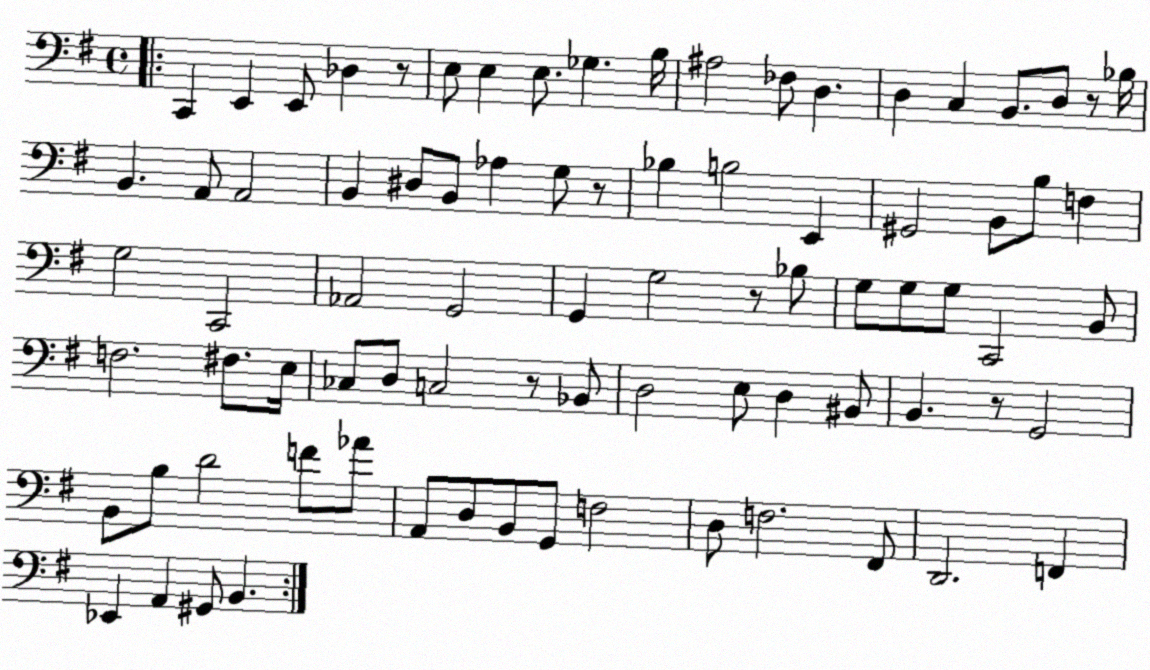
X:1
T:
M:C
L:1/8
K:G clef=bass
|: C,,2 E,,2 E,, _D,2 z | E, E,2 E,3/2 _G,3 B,/2 | ^A,4 _F, D,3 | D,2 C,2 B,,3/2 D, z _B,/2 |
B,,3 A,, A,,4 | B,,2 ^D, B,, _A,2 G, z | _B,2 =B,4 E,,2 | ^G,,4 B,, B, =F,2 |
G,4 C,,4 | _A,,4 G,,4 | G,,2 G,4 z _B, | G, G, G, C,,4 B,, |
=F,6 ^F,3/2 E,/2 | _C, D, =C,4 z _B,, | D,4 E, D,2 ^B,, | B,,3 z G,,4 |
B,, B, D4 =F _A | A,, D, B,, G,, =F,4 | D, =F,6 ^F,, | D,,6 =F,,2 |
_E,,2 A,,2 ^G,, B,,3 :|